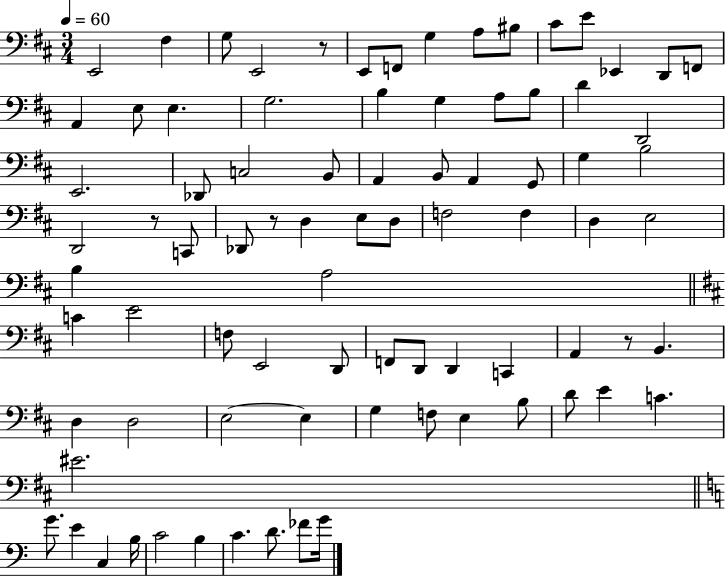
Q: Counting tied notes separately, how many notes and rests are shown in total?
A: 83